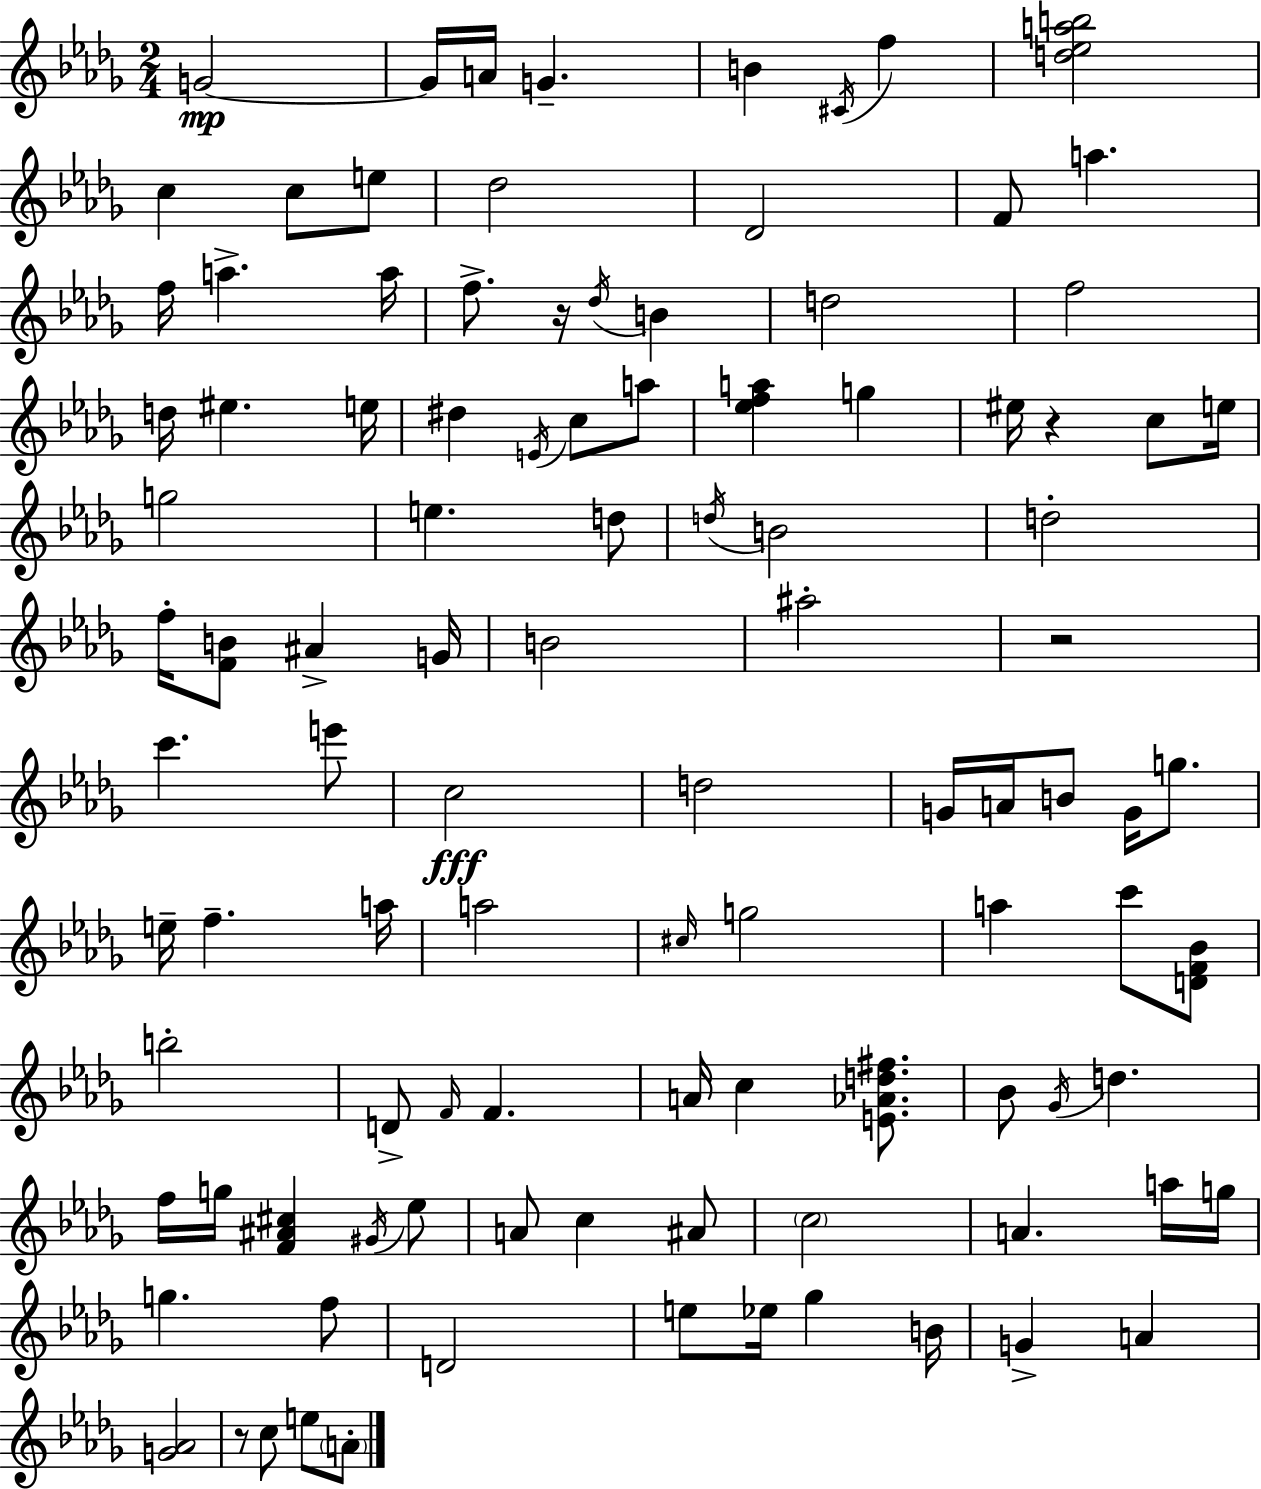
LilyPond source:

{
  \clef treble
  \numericTimeSignature
  \time 2/4
  \key bes \minor
  g'2~\mp | g'16 a'16 g'4.-- | b'4 \acciaccatura { cis'16 } f''4 | <d'' ees'' a'' b''>2 | \break c''4 c''8 e''8 | des''2 | des'2 | f'8 a''4. | \break f''16 a''4.-> a''16 | f''8.-> r16 \acciaccatura { des''16 } b'4 | d''2 | f''2 | \break d''16 eis''4. e''16 | dis''4 \acciaccatura { e'16 } c''8 a''8 | <ees'' f'' a''>4 g''4 | eis''16 r4 c''8 e''16 | \break g''2 | e''4. d''8 | \acciaccatura { d''16 } b'2 | d''2-. | \break f''16-. <f' b'>8 ais'4-> g'16 | b'2 | ais''2-. | r2 | \break c'''4. e'''8 | c''2\fff | d''2 | g'16 a'16 b'8 g'16 g''8. | \break e''16-- f''4.-- a''16 | a''2 | \grace { cis''16 } g''2 | a''4 c'''8 <d' f' bes'>8 | \break b''2-. | d'8-> \grace { f'16 } f'4. | a'16 c''4 <e' aes' d'' fis''>8. | bes'8 \acciaccatura { ges'16 } d''4. | \break f''16 g''16 <f' ais' cis''>4 \acciaccatura { gis'16 } ees''8 | a'8 c''4 ais'8 | \parenthesize c''2 | a'4. a''16 g''16 | \break g''4. f''8 | d'2 | e''8 ees''16 ges''4 b'16 | g'4-> a'4 | \break <g' aes'>2 | r8 c''8 e''8 \parenthesize a'8-. | \bar "|."
}